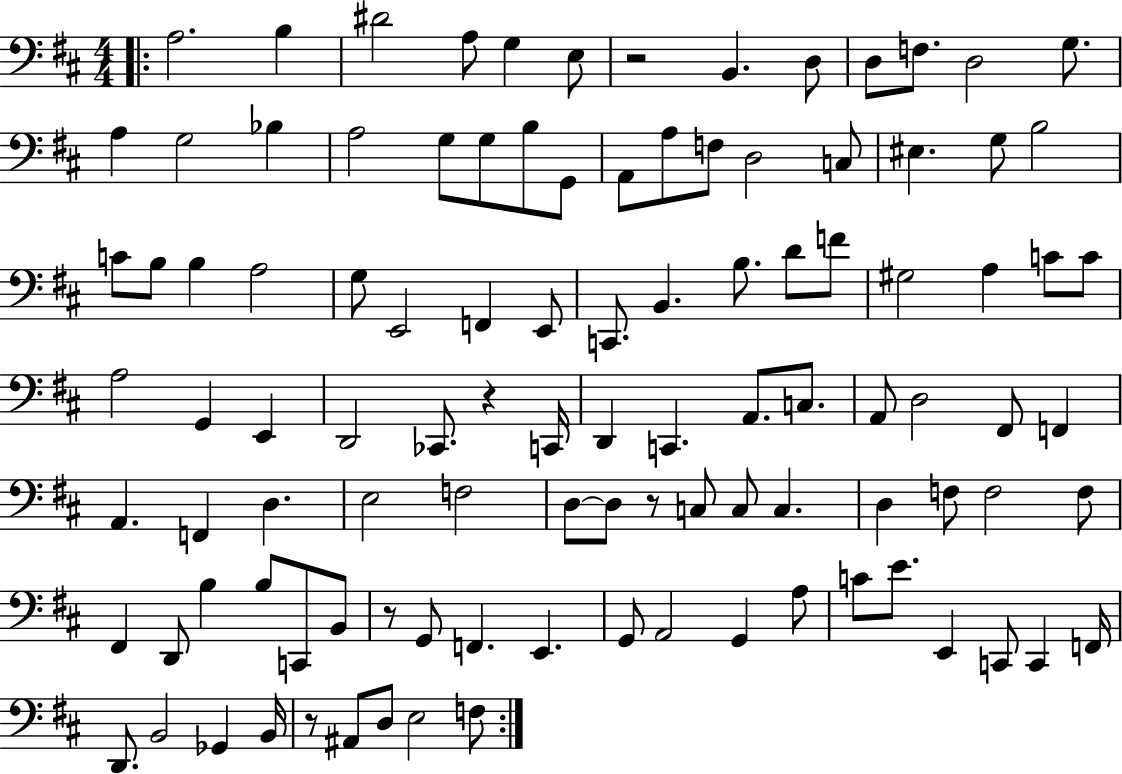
X:1
T:
M:4/4
L:1/8
K:D clef=bass
|: A,6 B,2 | ^D4 A, G,2 E, | z4 B,,3 D, | D, =F,3/2 D,4 G,3/2 |
A,2 G,4 _B,2 | A,4 G, G, B, G,, | A,, A, =F, D,4 =C, | ^E,3 G, B,4 |
=C B, B,2 A,4 | G, E,,4 =F,,2 E,, | =C,,3/2 B,,3 B,3/2 D =F | ^G,4 A,2 =C =C |
A,4 G,,2 E,,2 | D,,4 _C,,3/2 z2 =C,,/2 | D,,2 =C,,3 A,,3/2 =C,3/2 | A,, D,4 F,, =F,,2 |
A,,3 =F,,2 D,3 | E,4 =F,4 | D,- D, z =C, =C, =C,3 | D,2 =F, =F,4 =F, |
F,,2 D,, B,2 B, =C,, B,, | z G,, =F,,3 E,,3 | G,, A,,4 G,,2 A, | =C E3/2 E,,2 =C,, =C,,2 =F,,/2 |
D,,3/2 B,,4 _G,,2 B,,/2 | z ^A,, D, E,4 =F, :|